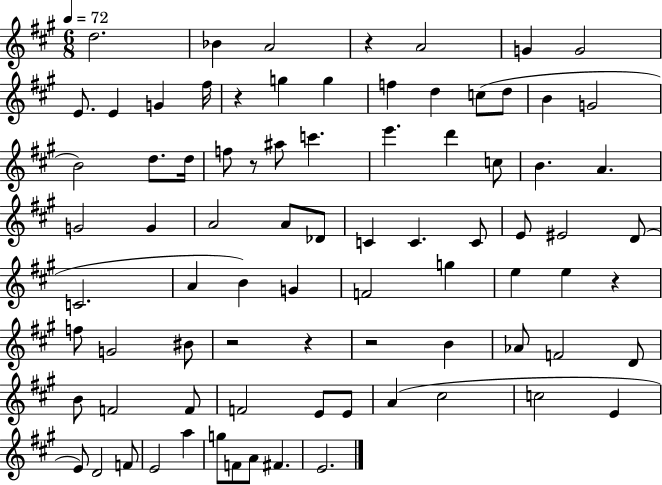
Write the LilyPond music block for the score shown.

{
  \clef treble
  \numericTimeSignature
  \time 6/8
  \key a \major
  \tempo 4 = 72
  d''2. | bes'4 a'2 | r4 a'2 | g'4 g'2 | \break e'8. e'4 g'4 fis''16 | r4 g''4 g''4 | f''4 d''4 c''8( d''8 | b'4 g'2 | \break b'2) d''8. d''16 | f''8 r8 ais''8 c'''4. | e'''4. d'''4 c''8 | b'4. a'4. | \break g'2 g'4 | a'2 a'8 des'8 | c'4 c'4. c'8 | e'8 eis'2 d'8( | \break c'2. | a'4 b'4) g'4 | f'2 g''4 | e''4 e''4 r4 | \break f''8 g'2 bis'8 | r2 r4 | r2 b'4 | aes'8 f'2 d'8 | \break b'8 f'2 f'8 | f'2 e'8 e'8 | a'4( cis''2 | c''2 e'4 | \break e'8) d'2 f'8 | e'2 a''4 | g''8 f'8 a'8 fis'4. | e'2. | \break \bar "|."
}